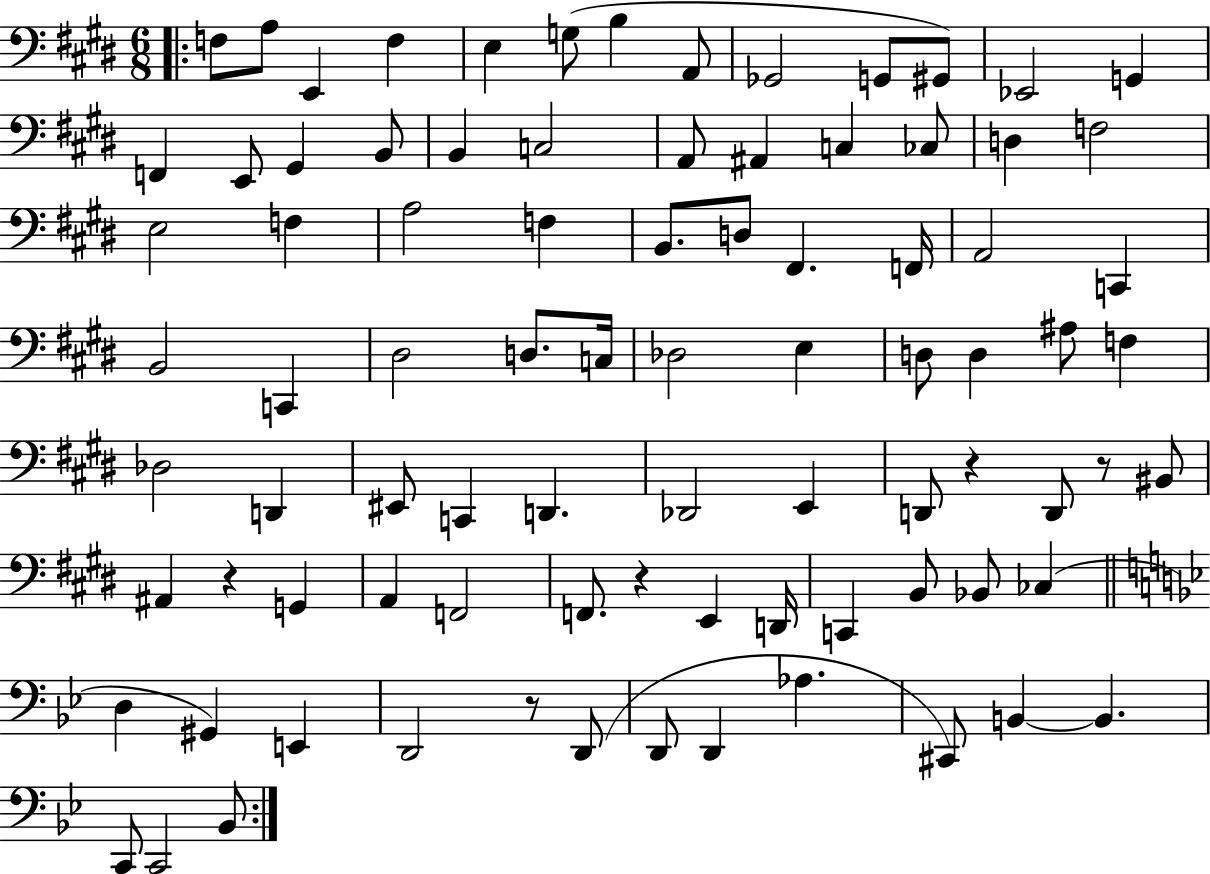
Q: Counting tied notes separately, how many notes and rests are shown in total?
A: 86